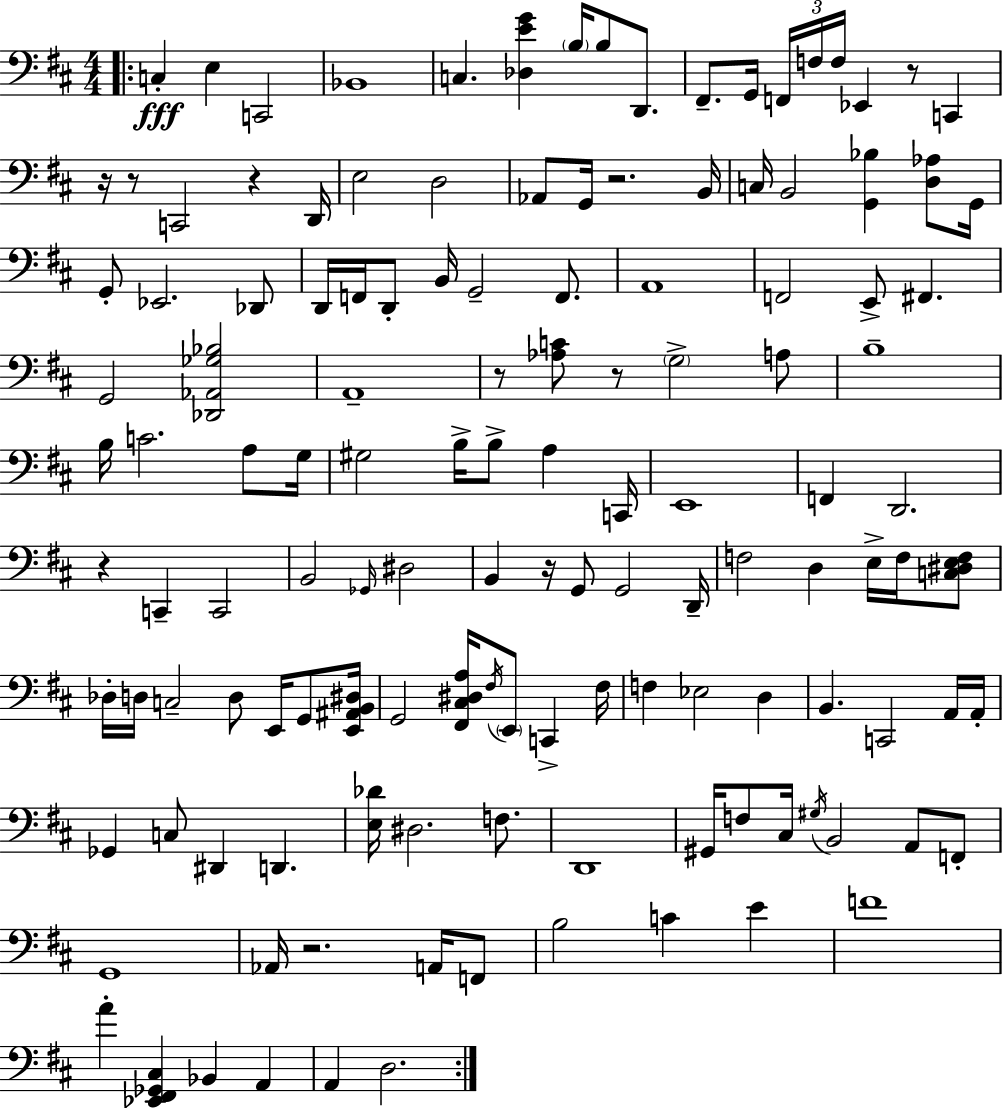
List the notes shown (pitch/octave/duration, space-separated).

C3/q E3/q C2/h Bb2/w C3/q. [Db3,E4,G4]/q B3/s B3/e D2/e. F#2/e. G2/s 3(F2/s F3/s F3/s) Eb2/q R/e C2/q R/s R/e C2/h R/q D2/s E3/h D3/h Ab2/e G2/s R/h. B2/s C3/s B2/h [G2,Bb3]/q [D3,Ab3]/e G2/s G2/e Eb2/h. Db2/e D2/s F2/s D2/e B2/s G2/h F2/e. A2/w F2/h E2/e F#2/q. G2/h [Db2,Ab2,Gb3,Bb3]/h A2/w R/e [Ab3,C4]/e R/e G3/h A3/e B3/w B3/s C4/h. A3/e G3/s G#3/h B3/s B3/e A3/q C2/s E2/w F2/q D2/h. R/q C2/q C2/h B2/h {Gb2/s} D#3/h B2/q R/s G2/e G2/h D2/s F3/h D3/q E3/s F3/s [C3,D#3,E3,F3]/e Db3/s D3/s C3/h D3/e E2/s G2/e [E2,A#2,B2,D#3]/s G2/h [F#2,C#3,D#3,A3]/s {F#3/s} E2/e C2/q F#3/s F3/q Eb3/h D3/q B2/q. C2/h A2/s A2/s Gb2/q C3/e D#2/q D2/q. [E3,Db4]/s D#3/h. F3/e. D2/w G#2/s F3/e C#3/s {G#3/s} B2/h A2/e F2/e G2/w Ab2/s R/h. A2/s F2/e B3/h C4/q E4/q F4/w A4/q [Eb2,F#2,Gb2,C#3]/q Bb2/q A2/q A2/q D3/h.